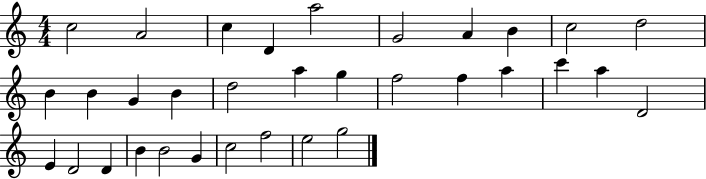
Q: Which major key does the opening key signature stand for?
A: C major